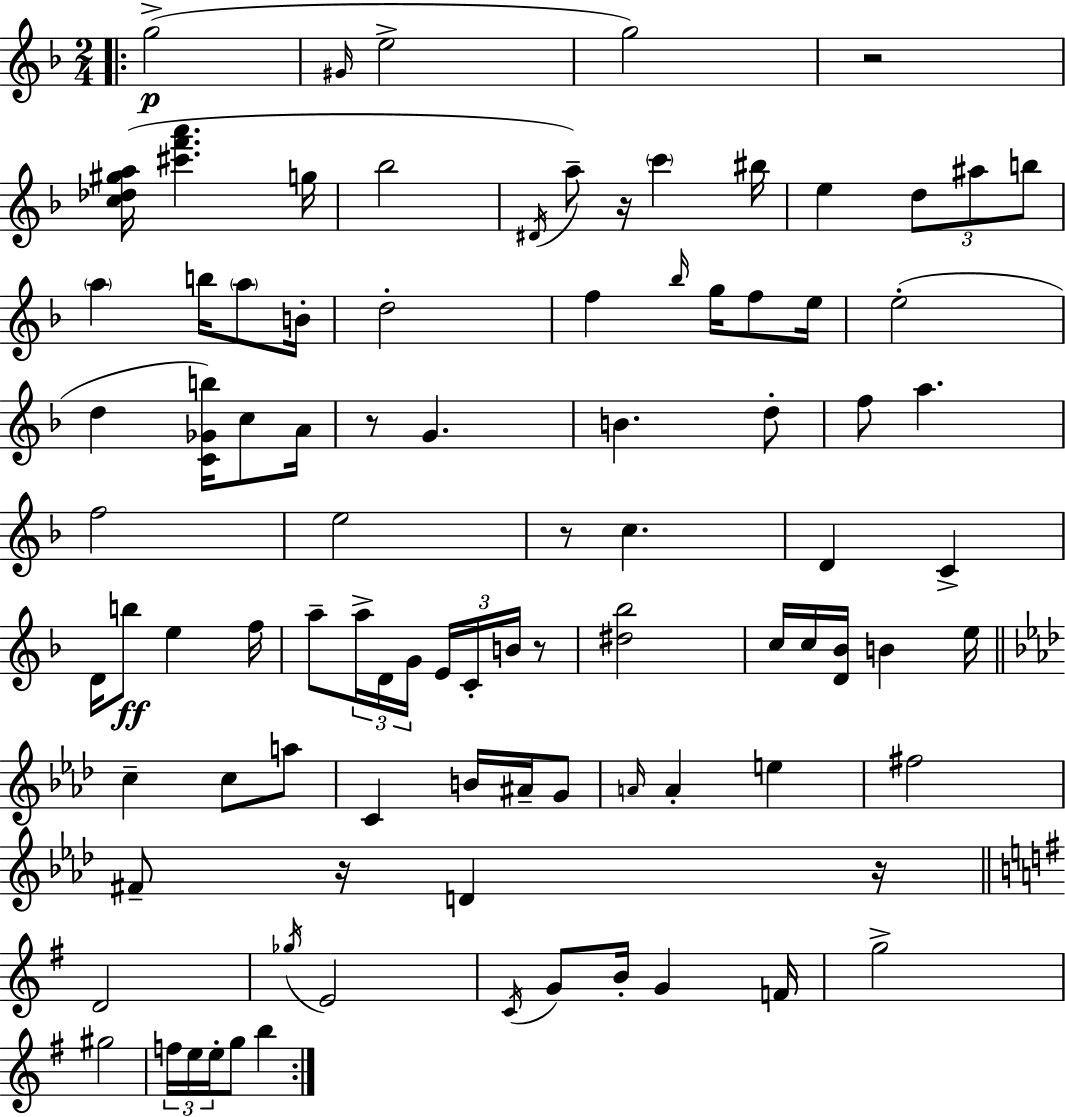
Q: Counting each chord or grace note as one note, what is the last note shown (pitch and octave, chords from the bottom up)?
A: B5